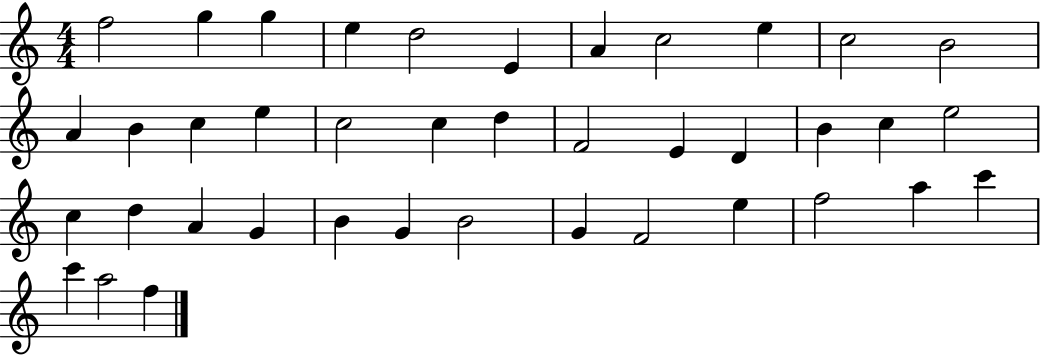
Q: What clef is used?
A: treble